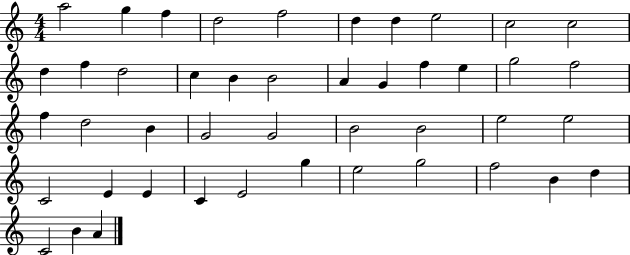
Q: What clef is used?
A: treble